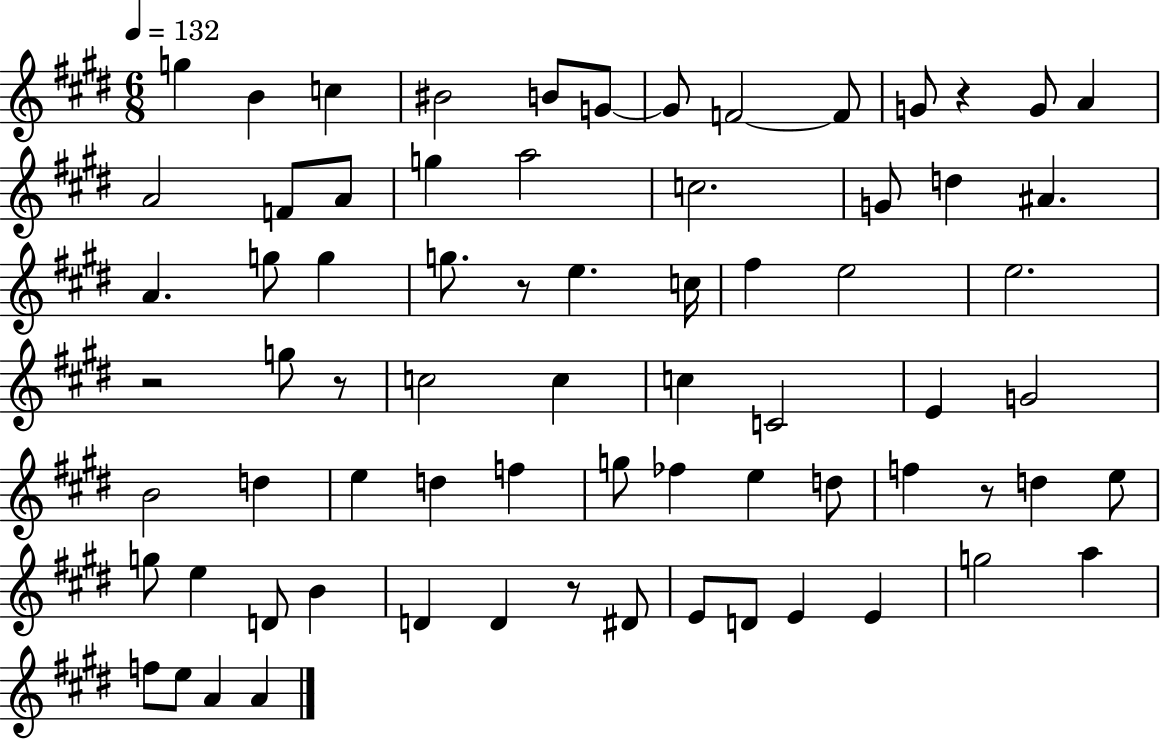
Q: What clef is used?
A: treble